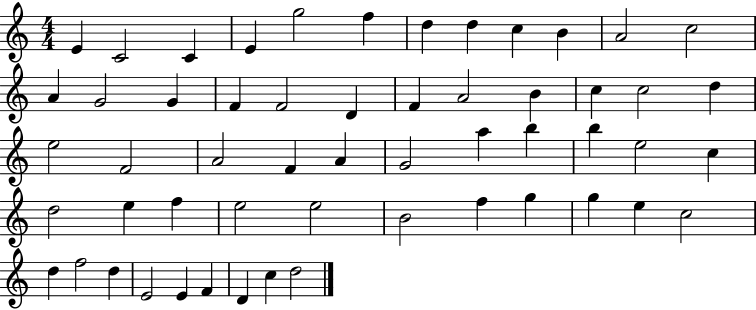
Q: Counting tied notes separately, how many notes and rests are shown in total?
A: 55